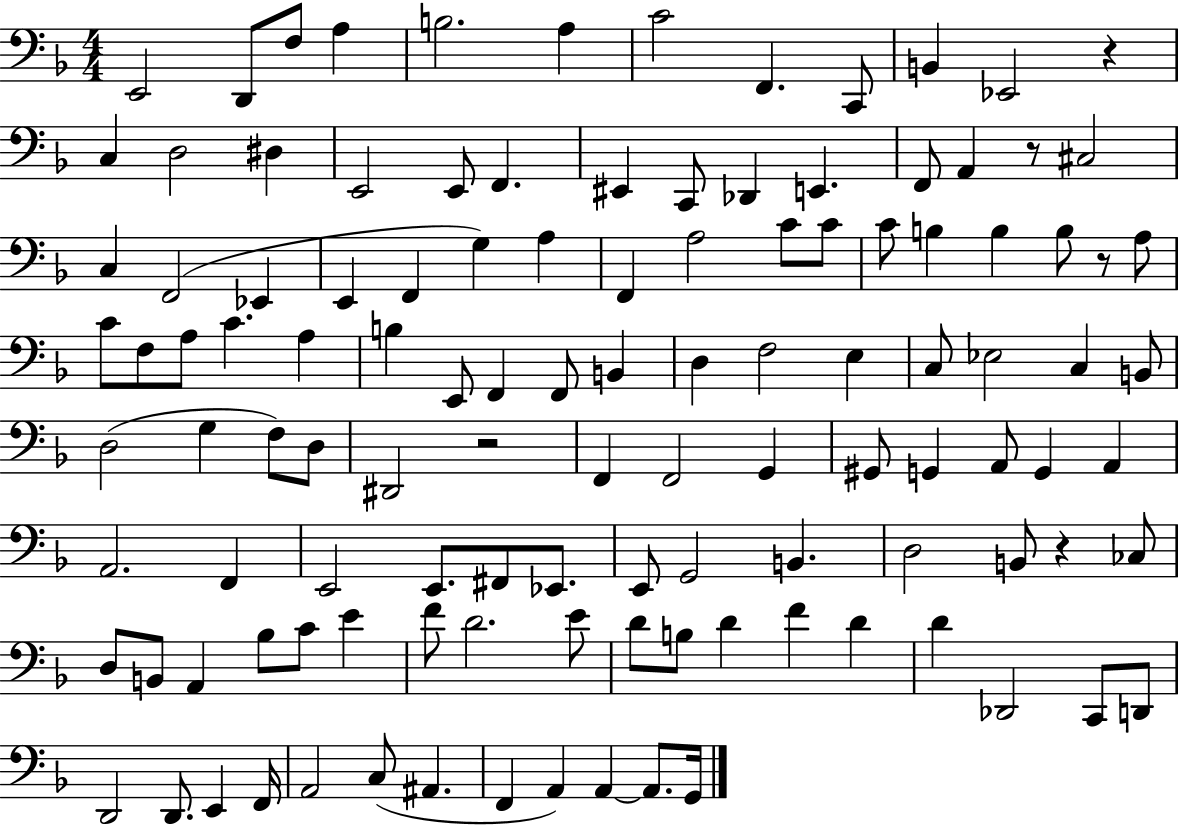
X:1
T:
M:4/4
L:1/8
K:F clef=bass
E,,4 D,, F, A,2 | =B,6 A,2 | C4 F,,3 C,, | =B,,2 _E,,4 z2 |
C,2 D,4 ^D,2 | E,,4 E,, F,,3 | ^E,,2 C,, _D,,2 =E,,3 | F,, A,,2 z ^C,4 |
C,2 (F,,4 _E,,2 | E,,2 F,,2 G,2) A,2 | F,,2 A,4 C C | C =B,2 =B,2 =B, z A, |
C F, A, C3 A,2 | =B,2 E,, F,,2 F,, =B,,2 | D,2 F,4 E,2 | C, _E,4 C,2 =B,, |
(D,4 G,2 F,) D, | ^D,,4 z4 | F,,2 F,,4 G,,2 | ^G,, =G,,2 A,, =G,,2 A,,2 |
A,,6 F,,2 | E,,4 E,,3/2 ^F,, _E,,3/2 | E,, G,,4 =B,,3 | D,4 =B,, z2 _C, |
D, =B,, A,,2 _B, C E2 | F D6 E | D =B, D2 F2 D2 | D2 _D,,4 C,, =D,, |
D,,4 D,,3/2 E,,2 F,,/2 | A,,4 (C, ^A,,3 | F,,2 A,,2) A,,2- A,,3/2 G,,/2 |]